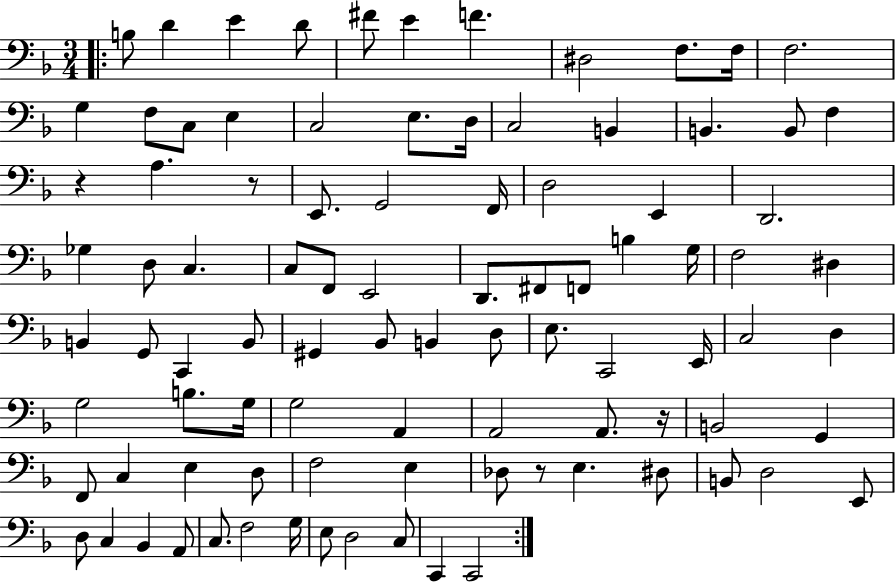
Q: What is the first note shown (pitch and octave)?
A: B3